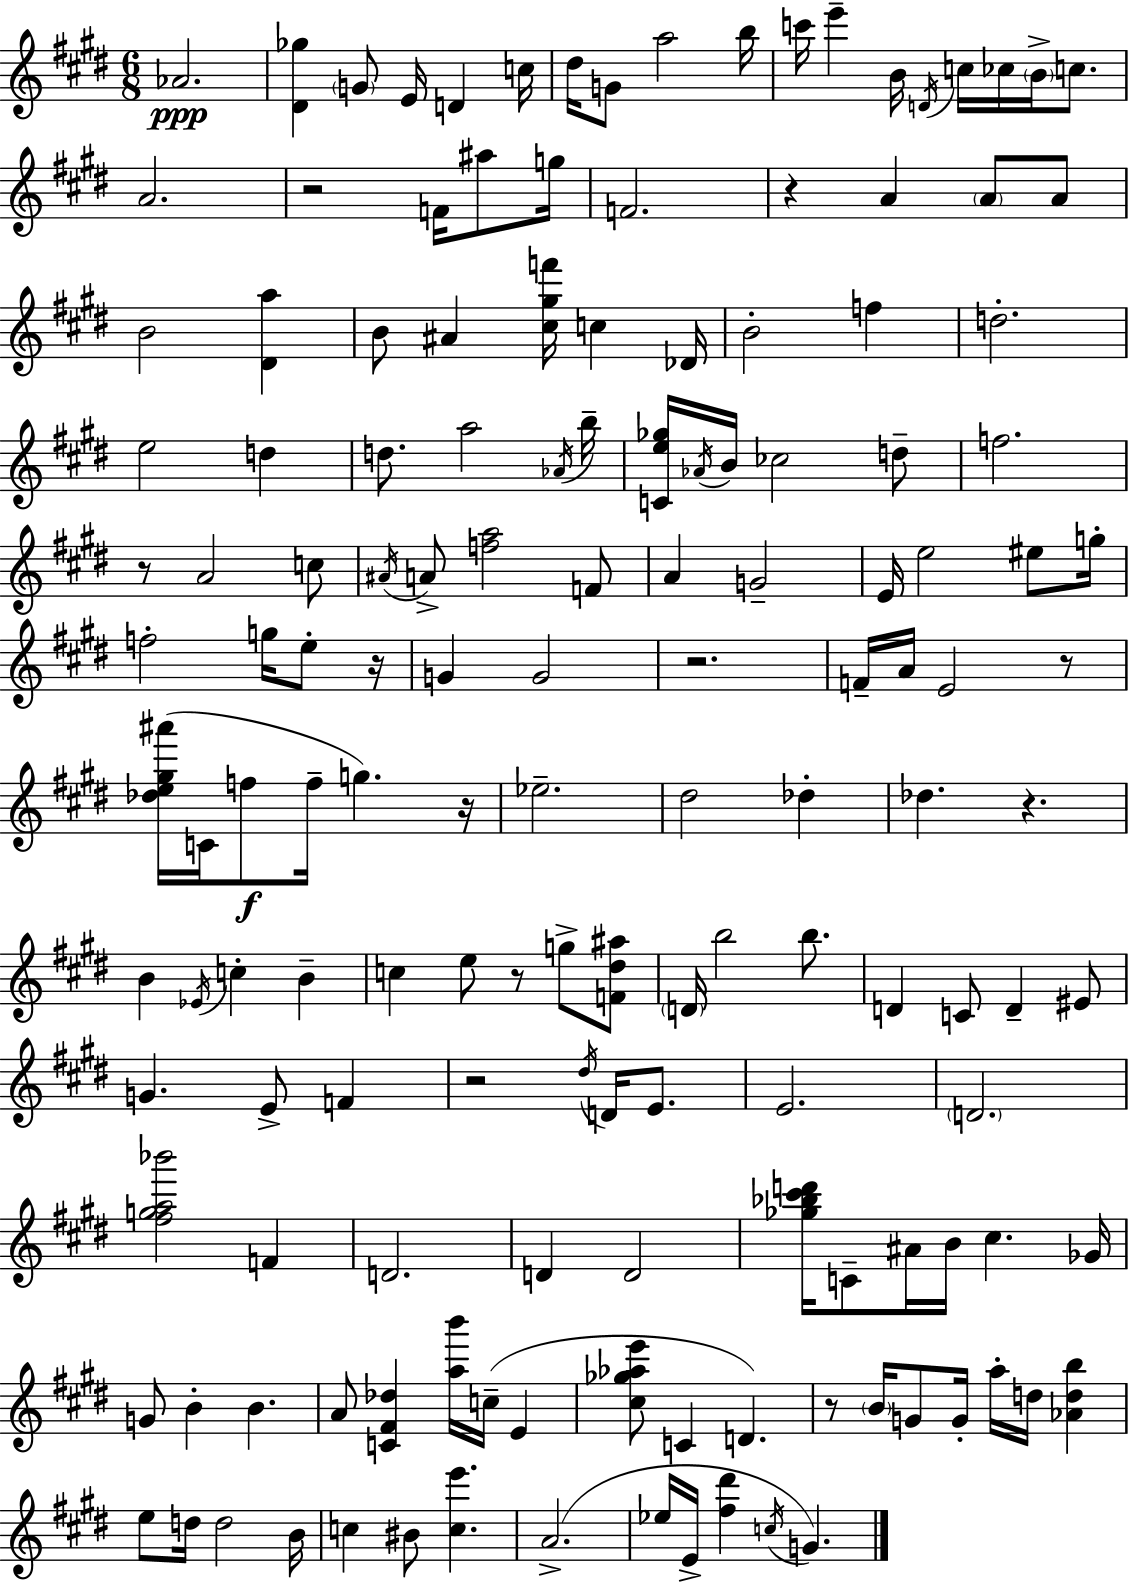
Ab4/h. [D#4,Gb5]/q G4/e E4/s D4/q C5/s D#5/s G4/e A5/h B5/s C6/s E6/q B4/s {D4/s} C5/s Cb5/s B4/s C5/e. A4/h. R/h F4/s A#5/e G5/s F4/h. R/q A4/q A4/e A4/e B4/h [D#4,A5]/q B4/e A#4/q [C#5,G#5,F6]/s C5/q Db4/s B4/h F5/q D5/h. E5/h D5/q D5/e. A5/h {Ab4/s} B5/s [C4,E5,Gb5]/s {Ab4/s} B4/s Cb5/h D5/e F5/h. R/e A4/h C5/e {A#4/s} A4/e [F5,A5]/h F4/e A4/q G4/h E4/s E5/h E#5/e G5/s F5/h G5/s E5/e R/s G4/q G4/h R/h. F4/s A4/s E4/h R/e [Db5,E5,G#5,A#6]/s C4/s F5/e F5/s G5/q. R/s Eb5/h. D#5/h Db5/q Db5/q. R/q. B4/q {Eb4/s} C5/q B4/q C5/q E5/e R/e G5/e [F4,D#5,A#5]/e D4/s B5/h B5/e. D4/q C4/e D4/q E#4/e G4/q. E4/e F4/q R/h {D#5/s} D4/s E4/e. E4/h. D4/h. [F#5,G5,A5,Bb6]/h F4/q D4/h. D4/q D4/h [Gb5,Bb5,C#6,D6]/s C4/e A#4/s B4/s C#5/q. Gb4/s G4/e B4/q B4/q. A4/e [C4,F#4,Db5]/q [A5,B6]/s C5/s E4/q [C#5,Gb5,Ab5,E6]/e C4/q D4/q. R/e B4/s G4/e G4/s A5/s D5/s [Ab4,D5,B5]/q E5/e D5/s D5/h B4/s C5/q B#4/e [C5,E6]/q. A4/h. Eb5/s E4/s [F#5,D#6]/q {C5/s} G4/q.